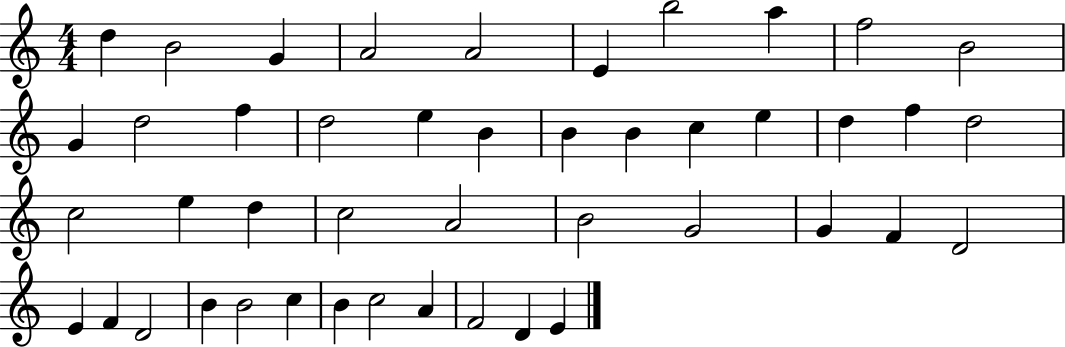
{
  \clef treble
  \numericTimeSignature
  \time 4/4
  \key c \major
  d''4 b'2 g'4 | a'2 a'2 | e'4 b''2 a''4 | f''2 b'2 | \break g'4 d''2 f''4 | d''2 e''4 b'4 | b'4 b'4 c''4 e''4 | d''4 f''4 d''2 | \break c''2 e''4 d''4 | c''2 a'2 | b'2 g'2 | g'4 f'4 d'2 | \break e'4 f'4 d'2 | b'4 b'2 c''4 | b'4 c''2 a'4 | f'2 d'4 e'4 | \break \bar "|."
}